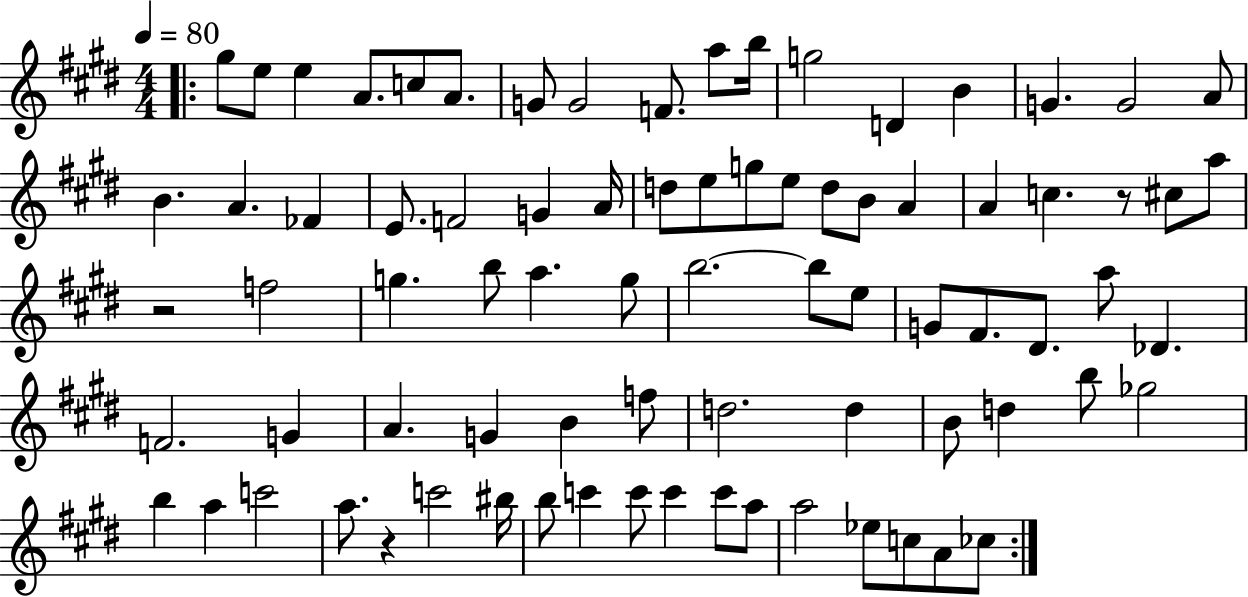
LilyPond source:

{
  \clef treble
  \numericTimeSignature
  \time 4/4
  \key e \major
  \tempo 4 = 80
  \repeat volta 2 { \bar ".|:" gis''8 e''8 e''4 a'8. c''8 a'8. | g'8 g'2 f'8. a''8 b''16 | g''2 d'4 b'4 | g'4. g'2 a'8 | \break b'4. a'4. fes'4 | e'8. f'2 g'4 a'16 | d''8 e''8 g''8 e''8 d''8 b'8 a'4 | a'4 c''4. r8 cis''8 a''8 | \break r2 f''2 | g''4. b''8 a''4. g''8 | b''2.~ b''8 e''8 | g'8 fis'8. dis'8. a''8 des'4. | \break f'2. g'4 | a'4. g'4 b'4 f''8 | d''2. d''4 | b'8 d''4 b''8 ges''2 | \break b''4 a''4 c'''2 | a''8. r4 c'''2 bis''16 | b''8 c'''4 c'''8 c'''4 c'''8 a''8 | a''2 ees''8 c''8 a'8 ces''8 | \break }
}